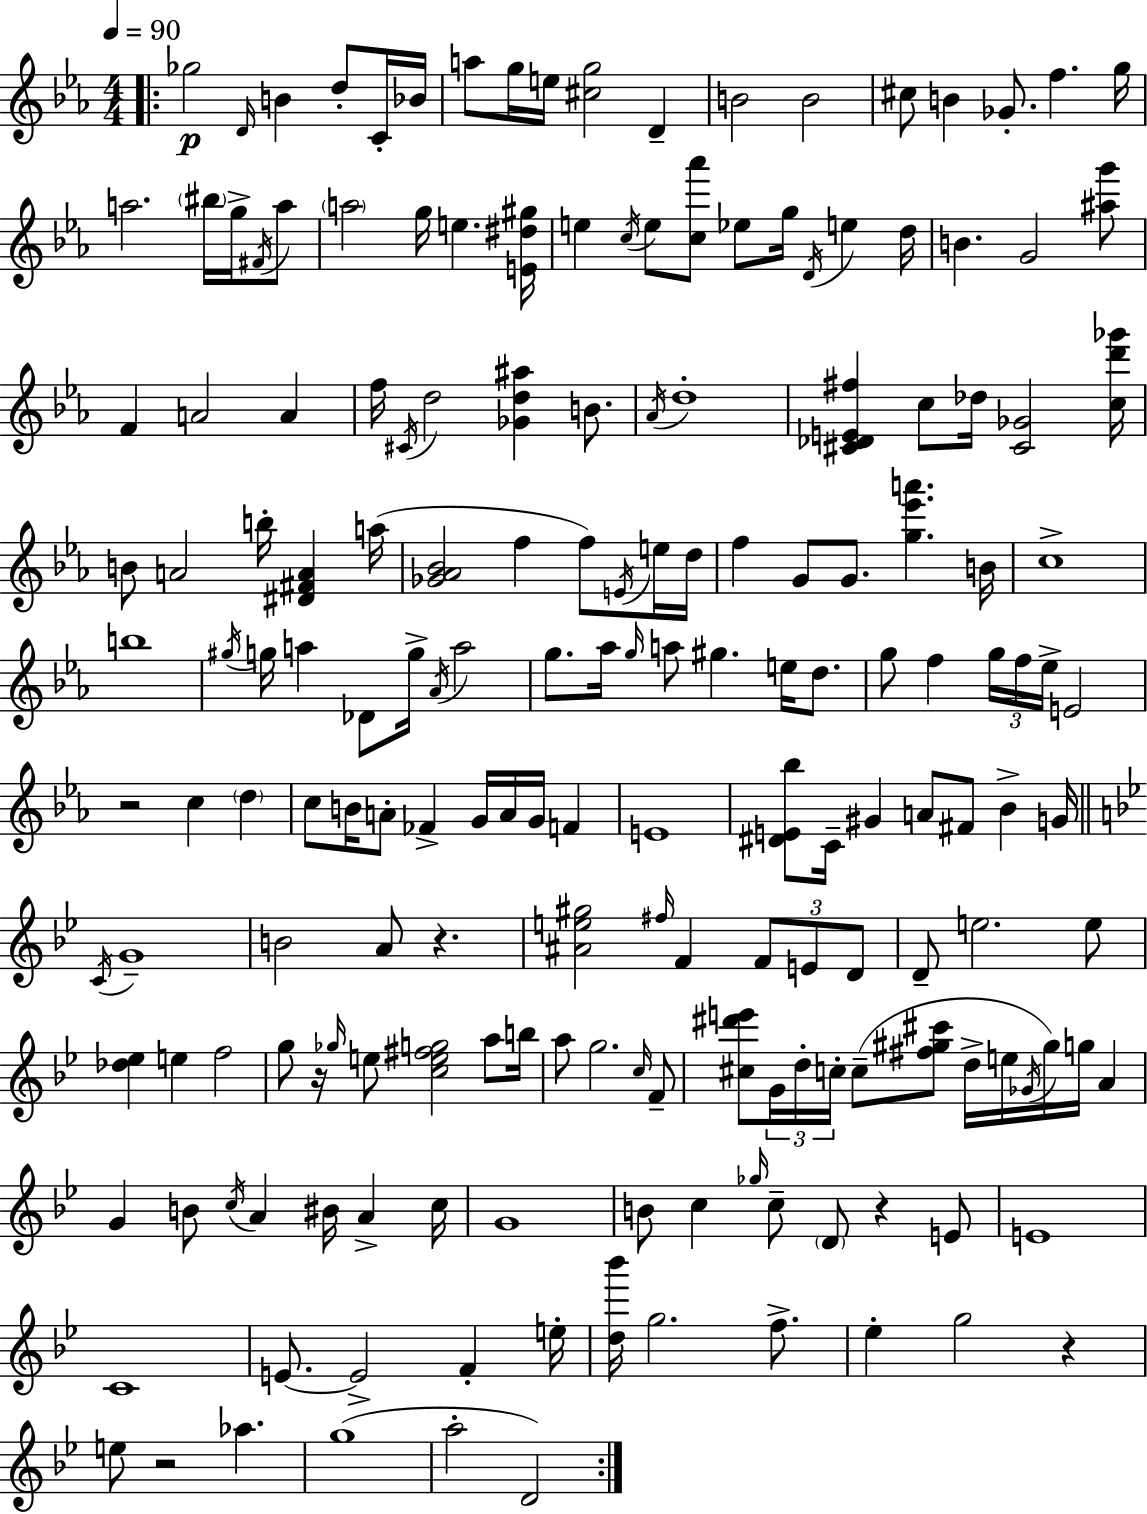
X:1
T:
M:4/4
L:1/8
Q:1/4=90
K:Cm
|: !p!_g4 {D/2} =B2 .d .C/2 _B/2 | =a g/2 =e/2 [^cg]4 !tenuto!D2 | =B4 =B4 | ^c =B2 ._G3/2 f3 =g/2 |
=a6 ^b/2 !accent!g/2 {/^F/2} =a | =a4 g/2 =e3 [=E^d^g]/2 | =e2 {/c/2} =e [ca'] _e g/2 {/D/2} =e2 d/2 | =B3 G4 [^ag'] |
F2 =A4 =A2 | f/2 {/^C/2} d4 [_Gd^a]2 =B3/2 | {/A/2} .d8 | [^C_D=E^f]2 =c _d/2 [^C_G]4 [=c=d'_g']/2 |
=B =A4 .=b/2 [^D^F=A]2 (=a/2 | [_GAB]4 f2 f) {/=E/2} =e/2 d/2 | f2 G G3/2 [ge'=a']3 =B/2 | !accent!c8 |
=b8 | {/^g/2} =g/2 =a2 _D !accent!=g/2 {/_A/2} =a4 | g3/2 a/2 {g/2} =a ^g3 =e/2 d3/2 | g f2 (3g/2 f/2 !accent!e/2 =E4 |
z4 c2 d2 | c =B/2 .=A !accent!_F2 G/2 =A/2 G/2 =F2 | =E8 | [^D=Eb] !tenuto!C/2 ^G2 =A ^F !accent!B2 =G/2 ||
K:Bb
{/C/2} !tenuto!G8 | =B4 A z3 | [^A=e^g]4 {^f/2} =F2 (3=F =E D | !tenuto!D =e6 =e |
[_de]2 =e2 f4 | g z/2 {_g/2} =e [c=e^f=g]4 a =b/2 | a g6 {c/2} !tenuto!F | [^c^d'=e'] (3G/2 .=d/2 .=c/2 (!tenuto!=c [^f^g^c'] !accent!=d/2 =e/2 {/_G/2} ^g/2) =g/2 A2 |
G2 =B {/c/2} A2 ^B/2 !accent!A2 c/2 | G8 | =B c2 {_g/2} !tenuto!c D z2 =E | =E8 |
C8 | =E3/2- !accent!=E4 .F2 .=e/2 | [db']/2 g6 !accent!f3/2 | .e2 g4 z2 |
=e z4 _a3 | (g8 | .a4 D4) :|